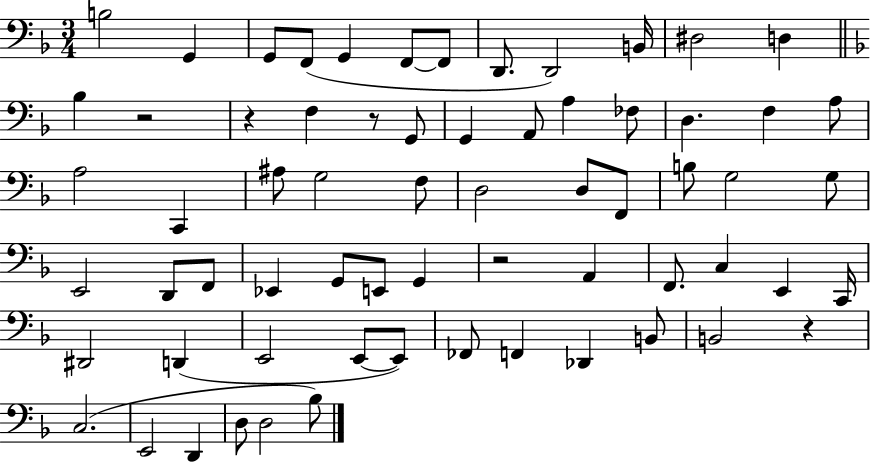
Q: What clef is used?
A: bass